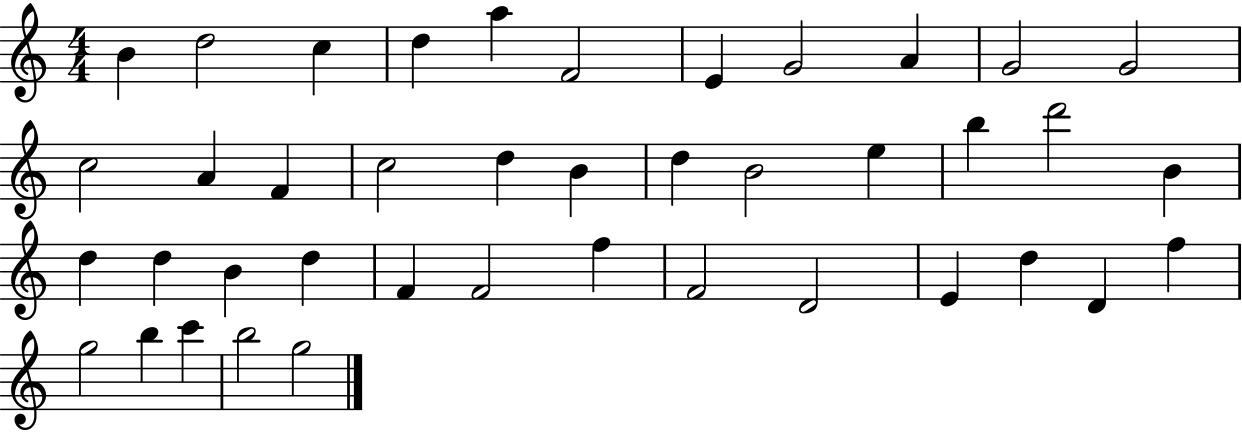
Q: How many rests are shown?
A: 0